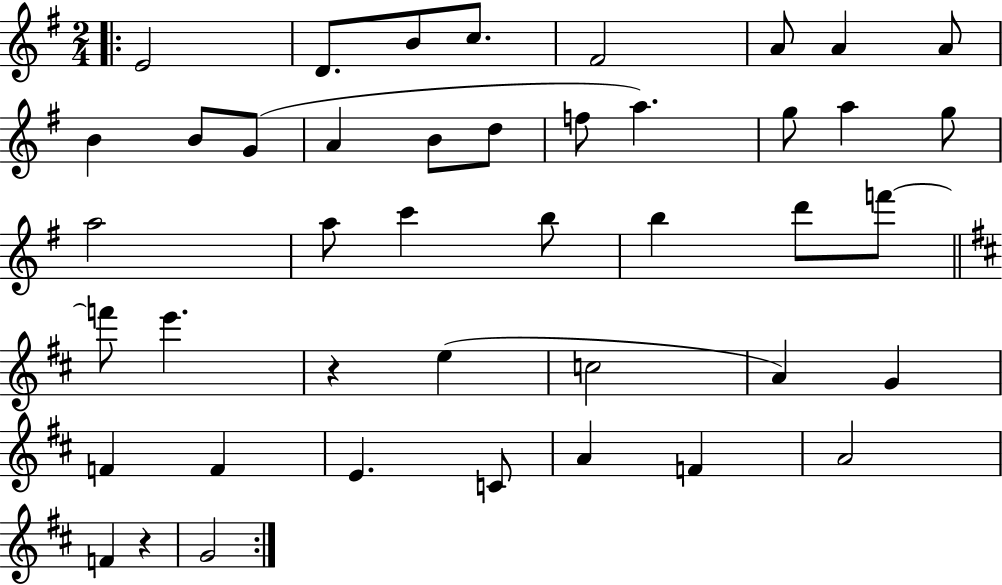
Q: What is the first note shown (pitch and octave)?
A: E4